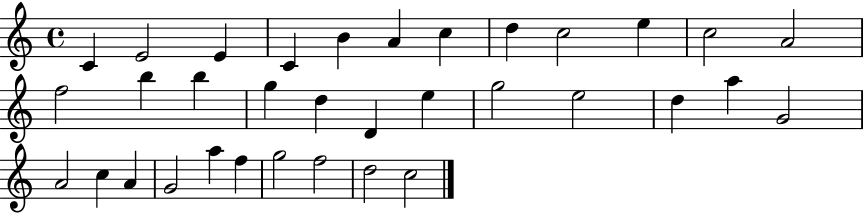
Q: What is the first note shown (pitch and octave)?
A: C4